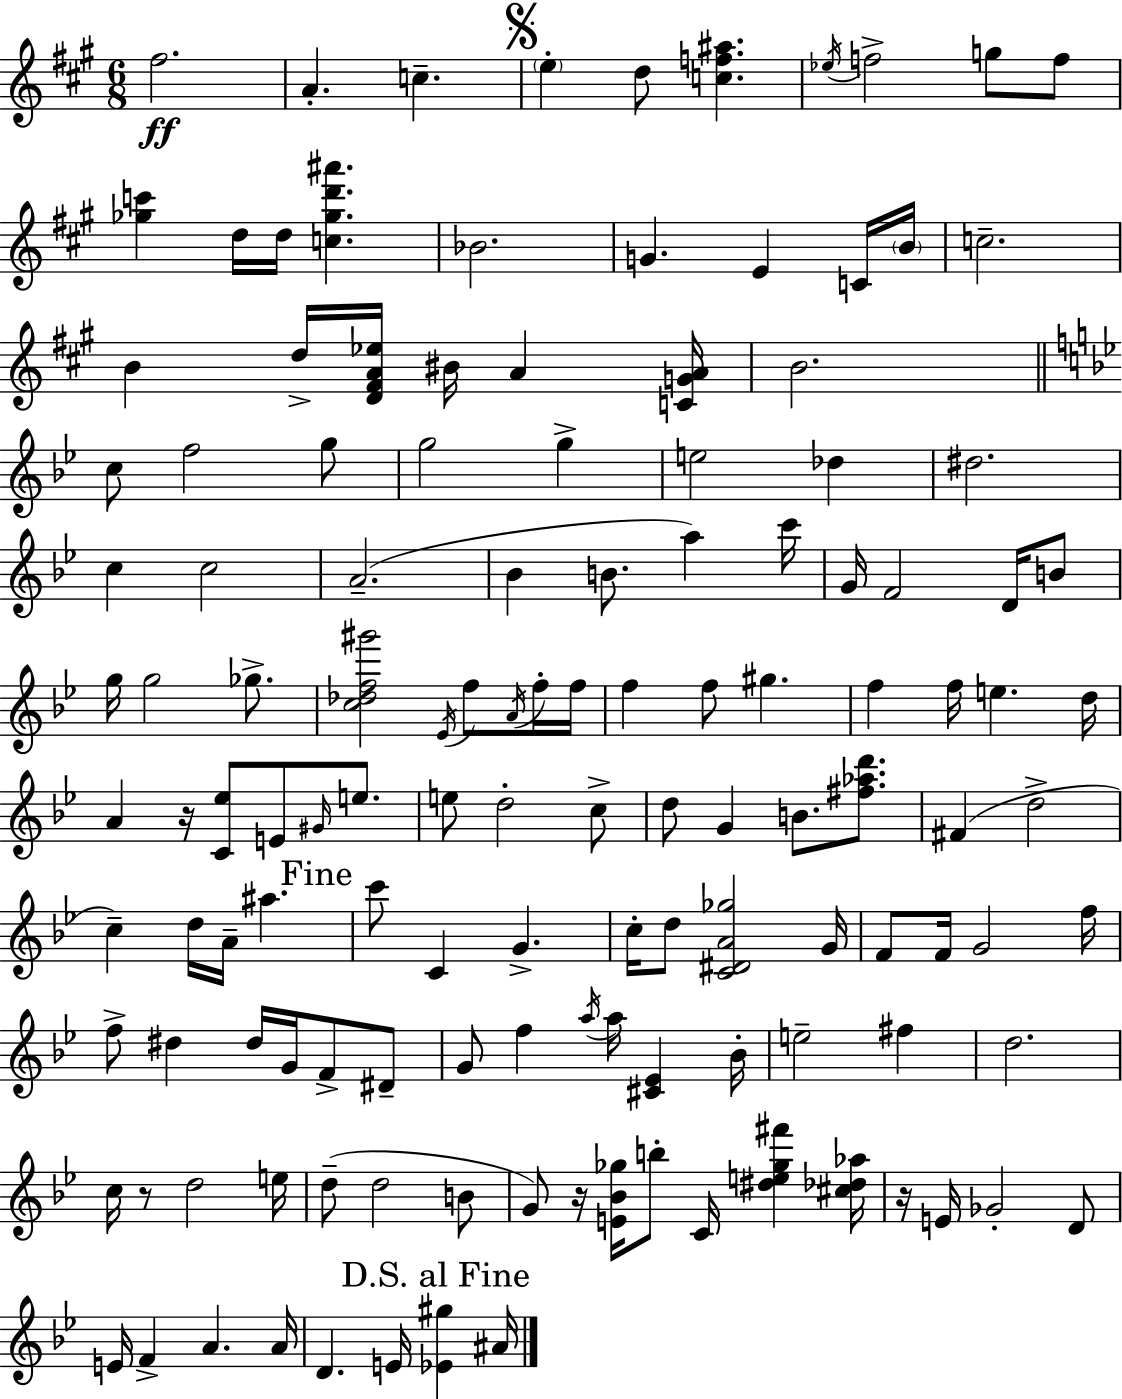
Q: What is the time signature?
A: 6/8